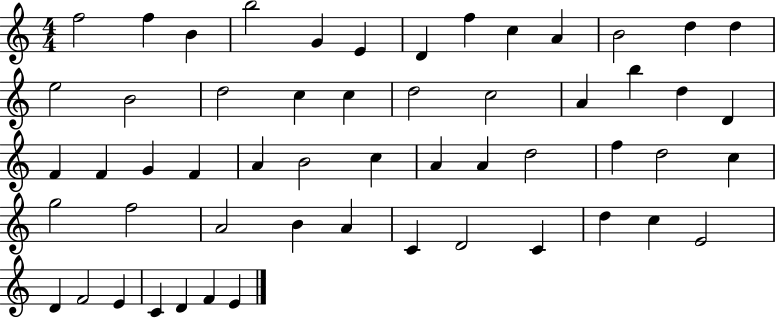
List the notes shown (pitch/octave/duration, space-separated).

F5/h F5/q B4/q B5/h G4/q E4/q D4/q F5/q C5/q A4/q B4/h D5/q D5/q E5/h B4/h D5/h C5/q C5/q D5/h C5/h A4/q B5/q D5/q D4/q F4/q F4/q G4/q F4/q A4/q B4/h C5/q A4/q A4/q D5/h F5/q D5/h C5/q G5/h F5/h A4/h B4/q A4/q C4/q D4/h C4/q D5/q C5/q E4/h D4/q F4/h E4/q C4/q D4/q F4/q E4/q